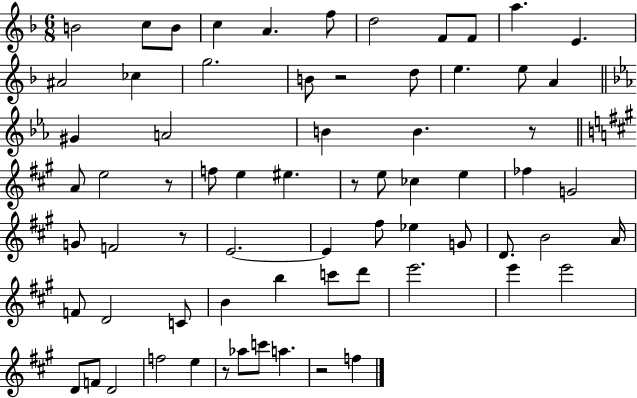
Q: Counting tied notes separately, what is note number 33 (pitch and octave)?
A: G4